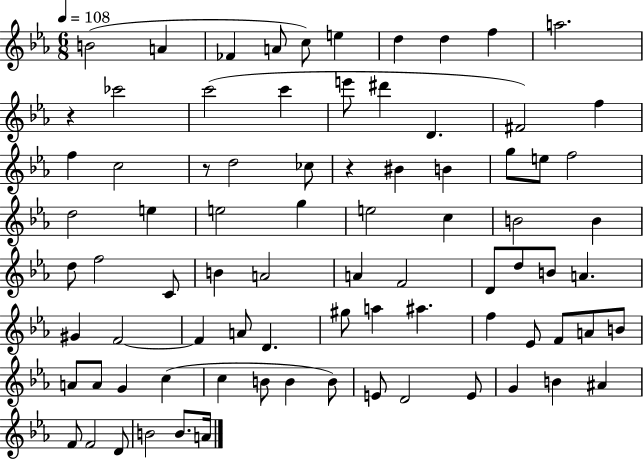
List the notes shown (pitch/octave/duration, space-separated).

B4/h A4/q Fb4/q A4/e C5/e E5/q D5/q D5/q F5/q A5/h. R/q Cb6/h C6/h C6/q E6/e D#6/q D4/q. F#4/h F5/q F5/q C5/h R/e D5/h Cb5/e R/q B#4/q B4/q G5/e E5/e F5/h D5/h E5/q E5/h G5/q E5/h C5/q B4/h B4/q D5/e F5/h C4/e B4/q A4/h A4/q F4/h D4/e D5/e B4/e A4/q. G#4/q F4/h F4/q A4/e D4/q. G#5/e A5/q A#5/q. F5/q Eb4/e F4/e A4/e B4/e A4/e A4/e G4/q C5/q C5/q B4/e B4/q B4/e E4/e D4/h E4/e G4/q B4/q A#4/q F4/e F4/h D4/e B4/h B4/e. A4/s